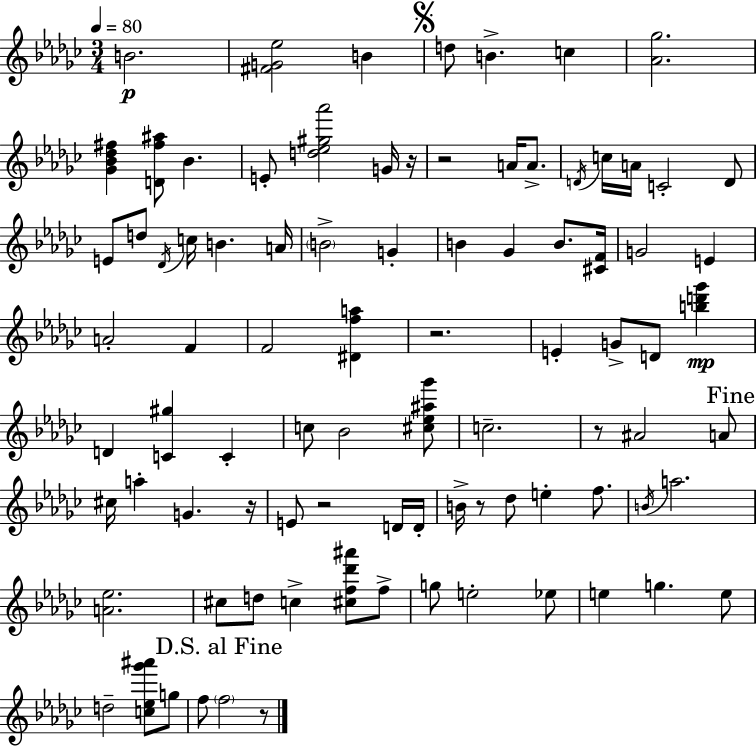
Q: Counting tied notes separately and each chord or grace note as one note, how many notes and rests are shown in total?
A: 88